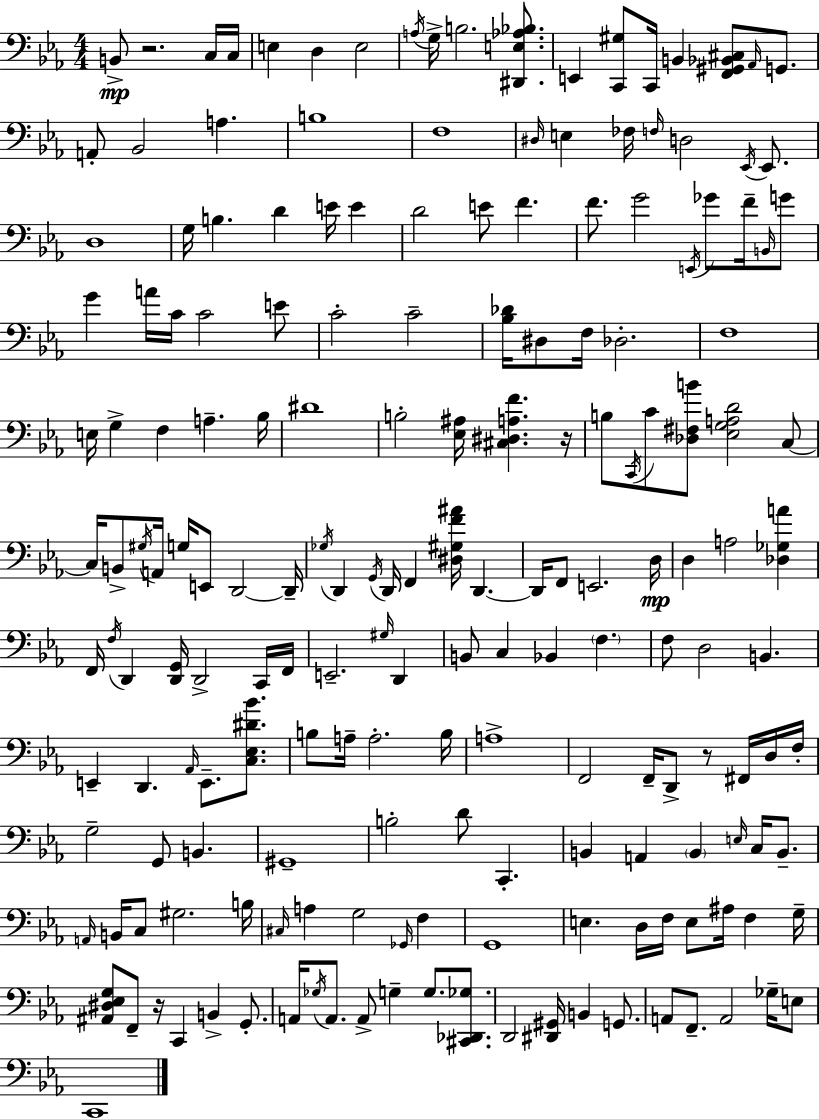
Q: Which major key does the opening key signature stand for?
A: Eb major